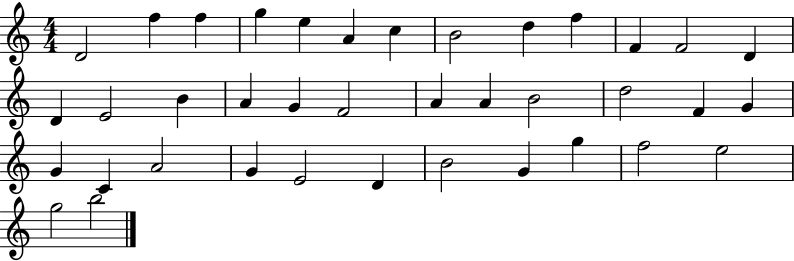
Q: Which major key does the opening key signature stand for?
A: C major